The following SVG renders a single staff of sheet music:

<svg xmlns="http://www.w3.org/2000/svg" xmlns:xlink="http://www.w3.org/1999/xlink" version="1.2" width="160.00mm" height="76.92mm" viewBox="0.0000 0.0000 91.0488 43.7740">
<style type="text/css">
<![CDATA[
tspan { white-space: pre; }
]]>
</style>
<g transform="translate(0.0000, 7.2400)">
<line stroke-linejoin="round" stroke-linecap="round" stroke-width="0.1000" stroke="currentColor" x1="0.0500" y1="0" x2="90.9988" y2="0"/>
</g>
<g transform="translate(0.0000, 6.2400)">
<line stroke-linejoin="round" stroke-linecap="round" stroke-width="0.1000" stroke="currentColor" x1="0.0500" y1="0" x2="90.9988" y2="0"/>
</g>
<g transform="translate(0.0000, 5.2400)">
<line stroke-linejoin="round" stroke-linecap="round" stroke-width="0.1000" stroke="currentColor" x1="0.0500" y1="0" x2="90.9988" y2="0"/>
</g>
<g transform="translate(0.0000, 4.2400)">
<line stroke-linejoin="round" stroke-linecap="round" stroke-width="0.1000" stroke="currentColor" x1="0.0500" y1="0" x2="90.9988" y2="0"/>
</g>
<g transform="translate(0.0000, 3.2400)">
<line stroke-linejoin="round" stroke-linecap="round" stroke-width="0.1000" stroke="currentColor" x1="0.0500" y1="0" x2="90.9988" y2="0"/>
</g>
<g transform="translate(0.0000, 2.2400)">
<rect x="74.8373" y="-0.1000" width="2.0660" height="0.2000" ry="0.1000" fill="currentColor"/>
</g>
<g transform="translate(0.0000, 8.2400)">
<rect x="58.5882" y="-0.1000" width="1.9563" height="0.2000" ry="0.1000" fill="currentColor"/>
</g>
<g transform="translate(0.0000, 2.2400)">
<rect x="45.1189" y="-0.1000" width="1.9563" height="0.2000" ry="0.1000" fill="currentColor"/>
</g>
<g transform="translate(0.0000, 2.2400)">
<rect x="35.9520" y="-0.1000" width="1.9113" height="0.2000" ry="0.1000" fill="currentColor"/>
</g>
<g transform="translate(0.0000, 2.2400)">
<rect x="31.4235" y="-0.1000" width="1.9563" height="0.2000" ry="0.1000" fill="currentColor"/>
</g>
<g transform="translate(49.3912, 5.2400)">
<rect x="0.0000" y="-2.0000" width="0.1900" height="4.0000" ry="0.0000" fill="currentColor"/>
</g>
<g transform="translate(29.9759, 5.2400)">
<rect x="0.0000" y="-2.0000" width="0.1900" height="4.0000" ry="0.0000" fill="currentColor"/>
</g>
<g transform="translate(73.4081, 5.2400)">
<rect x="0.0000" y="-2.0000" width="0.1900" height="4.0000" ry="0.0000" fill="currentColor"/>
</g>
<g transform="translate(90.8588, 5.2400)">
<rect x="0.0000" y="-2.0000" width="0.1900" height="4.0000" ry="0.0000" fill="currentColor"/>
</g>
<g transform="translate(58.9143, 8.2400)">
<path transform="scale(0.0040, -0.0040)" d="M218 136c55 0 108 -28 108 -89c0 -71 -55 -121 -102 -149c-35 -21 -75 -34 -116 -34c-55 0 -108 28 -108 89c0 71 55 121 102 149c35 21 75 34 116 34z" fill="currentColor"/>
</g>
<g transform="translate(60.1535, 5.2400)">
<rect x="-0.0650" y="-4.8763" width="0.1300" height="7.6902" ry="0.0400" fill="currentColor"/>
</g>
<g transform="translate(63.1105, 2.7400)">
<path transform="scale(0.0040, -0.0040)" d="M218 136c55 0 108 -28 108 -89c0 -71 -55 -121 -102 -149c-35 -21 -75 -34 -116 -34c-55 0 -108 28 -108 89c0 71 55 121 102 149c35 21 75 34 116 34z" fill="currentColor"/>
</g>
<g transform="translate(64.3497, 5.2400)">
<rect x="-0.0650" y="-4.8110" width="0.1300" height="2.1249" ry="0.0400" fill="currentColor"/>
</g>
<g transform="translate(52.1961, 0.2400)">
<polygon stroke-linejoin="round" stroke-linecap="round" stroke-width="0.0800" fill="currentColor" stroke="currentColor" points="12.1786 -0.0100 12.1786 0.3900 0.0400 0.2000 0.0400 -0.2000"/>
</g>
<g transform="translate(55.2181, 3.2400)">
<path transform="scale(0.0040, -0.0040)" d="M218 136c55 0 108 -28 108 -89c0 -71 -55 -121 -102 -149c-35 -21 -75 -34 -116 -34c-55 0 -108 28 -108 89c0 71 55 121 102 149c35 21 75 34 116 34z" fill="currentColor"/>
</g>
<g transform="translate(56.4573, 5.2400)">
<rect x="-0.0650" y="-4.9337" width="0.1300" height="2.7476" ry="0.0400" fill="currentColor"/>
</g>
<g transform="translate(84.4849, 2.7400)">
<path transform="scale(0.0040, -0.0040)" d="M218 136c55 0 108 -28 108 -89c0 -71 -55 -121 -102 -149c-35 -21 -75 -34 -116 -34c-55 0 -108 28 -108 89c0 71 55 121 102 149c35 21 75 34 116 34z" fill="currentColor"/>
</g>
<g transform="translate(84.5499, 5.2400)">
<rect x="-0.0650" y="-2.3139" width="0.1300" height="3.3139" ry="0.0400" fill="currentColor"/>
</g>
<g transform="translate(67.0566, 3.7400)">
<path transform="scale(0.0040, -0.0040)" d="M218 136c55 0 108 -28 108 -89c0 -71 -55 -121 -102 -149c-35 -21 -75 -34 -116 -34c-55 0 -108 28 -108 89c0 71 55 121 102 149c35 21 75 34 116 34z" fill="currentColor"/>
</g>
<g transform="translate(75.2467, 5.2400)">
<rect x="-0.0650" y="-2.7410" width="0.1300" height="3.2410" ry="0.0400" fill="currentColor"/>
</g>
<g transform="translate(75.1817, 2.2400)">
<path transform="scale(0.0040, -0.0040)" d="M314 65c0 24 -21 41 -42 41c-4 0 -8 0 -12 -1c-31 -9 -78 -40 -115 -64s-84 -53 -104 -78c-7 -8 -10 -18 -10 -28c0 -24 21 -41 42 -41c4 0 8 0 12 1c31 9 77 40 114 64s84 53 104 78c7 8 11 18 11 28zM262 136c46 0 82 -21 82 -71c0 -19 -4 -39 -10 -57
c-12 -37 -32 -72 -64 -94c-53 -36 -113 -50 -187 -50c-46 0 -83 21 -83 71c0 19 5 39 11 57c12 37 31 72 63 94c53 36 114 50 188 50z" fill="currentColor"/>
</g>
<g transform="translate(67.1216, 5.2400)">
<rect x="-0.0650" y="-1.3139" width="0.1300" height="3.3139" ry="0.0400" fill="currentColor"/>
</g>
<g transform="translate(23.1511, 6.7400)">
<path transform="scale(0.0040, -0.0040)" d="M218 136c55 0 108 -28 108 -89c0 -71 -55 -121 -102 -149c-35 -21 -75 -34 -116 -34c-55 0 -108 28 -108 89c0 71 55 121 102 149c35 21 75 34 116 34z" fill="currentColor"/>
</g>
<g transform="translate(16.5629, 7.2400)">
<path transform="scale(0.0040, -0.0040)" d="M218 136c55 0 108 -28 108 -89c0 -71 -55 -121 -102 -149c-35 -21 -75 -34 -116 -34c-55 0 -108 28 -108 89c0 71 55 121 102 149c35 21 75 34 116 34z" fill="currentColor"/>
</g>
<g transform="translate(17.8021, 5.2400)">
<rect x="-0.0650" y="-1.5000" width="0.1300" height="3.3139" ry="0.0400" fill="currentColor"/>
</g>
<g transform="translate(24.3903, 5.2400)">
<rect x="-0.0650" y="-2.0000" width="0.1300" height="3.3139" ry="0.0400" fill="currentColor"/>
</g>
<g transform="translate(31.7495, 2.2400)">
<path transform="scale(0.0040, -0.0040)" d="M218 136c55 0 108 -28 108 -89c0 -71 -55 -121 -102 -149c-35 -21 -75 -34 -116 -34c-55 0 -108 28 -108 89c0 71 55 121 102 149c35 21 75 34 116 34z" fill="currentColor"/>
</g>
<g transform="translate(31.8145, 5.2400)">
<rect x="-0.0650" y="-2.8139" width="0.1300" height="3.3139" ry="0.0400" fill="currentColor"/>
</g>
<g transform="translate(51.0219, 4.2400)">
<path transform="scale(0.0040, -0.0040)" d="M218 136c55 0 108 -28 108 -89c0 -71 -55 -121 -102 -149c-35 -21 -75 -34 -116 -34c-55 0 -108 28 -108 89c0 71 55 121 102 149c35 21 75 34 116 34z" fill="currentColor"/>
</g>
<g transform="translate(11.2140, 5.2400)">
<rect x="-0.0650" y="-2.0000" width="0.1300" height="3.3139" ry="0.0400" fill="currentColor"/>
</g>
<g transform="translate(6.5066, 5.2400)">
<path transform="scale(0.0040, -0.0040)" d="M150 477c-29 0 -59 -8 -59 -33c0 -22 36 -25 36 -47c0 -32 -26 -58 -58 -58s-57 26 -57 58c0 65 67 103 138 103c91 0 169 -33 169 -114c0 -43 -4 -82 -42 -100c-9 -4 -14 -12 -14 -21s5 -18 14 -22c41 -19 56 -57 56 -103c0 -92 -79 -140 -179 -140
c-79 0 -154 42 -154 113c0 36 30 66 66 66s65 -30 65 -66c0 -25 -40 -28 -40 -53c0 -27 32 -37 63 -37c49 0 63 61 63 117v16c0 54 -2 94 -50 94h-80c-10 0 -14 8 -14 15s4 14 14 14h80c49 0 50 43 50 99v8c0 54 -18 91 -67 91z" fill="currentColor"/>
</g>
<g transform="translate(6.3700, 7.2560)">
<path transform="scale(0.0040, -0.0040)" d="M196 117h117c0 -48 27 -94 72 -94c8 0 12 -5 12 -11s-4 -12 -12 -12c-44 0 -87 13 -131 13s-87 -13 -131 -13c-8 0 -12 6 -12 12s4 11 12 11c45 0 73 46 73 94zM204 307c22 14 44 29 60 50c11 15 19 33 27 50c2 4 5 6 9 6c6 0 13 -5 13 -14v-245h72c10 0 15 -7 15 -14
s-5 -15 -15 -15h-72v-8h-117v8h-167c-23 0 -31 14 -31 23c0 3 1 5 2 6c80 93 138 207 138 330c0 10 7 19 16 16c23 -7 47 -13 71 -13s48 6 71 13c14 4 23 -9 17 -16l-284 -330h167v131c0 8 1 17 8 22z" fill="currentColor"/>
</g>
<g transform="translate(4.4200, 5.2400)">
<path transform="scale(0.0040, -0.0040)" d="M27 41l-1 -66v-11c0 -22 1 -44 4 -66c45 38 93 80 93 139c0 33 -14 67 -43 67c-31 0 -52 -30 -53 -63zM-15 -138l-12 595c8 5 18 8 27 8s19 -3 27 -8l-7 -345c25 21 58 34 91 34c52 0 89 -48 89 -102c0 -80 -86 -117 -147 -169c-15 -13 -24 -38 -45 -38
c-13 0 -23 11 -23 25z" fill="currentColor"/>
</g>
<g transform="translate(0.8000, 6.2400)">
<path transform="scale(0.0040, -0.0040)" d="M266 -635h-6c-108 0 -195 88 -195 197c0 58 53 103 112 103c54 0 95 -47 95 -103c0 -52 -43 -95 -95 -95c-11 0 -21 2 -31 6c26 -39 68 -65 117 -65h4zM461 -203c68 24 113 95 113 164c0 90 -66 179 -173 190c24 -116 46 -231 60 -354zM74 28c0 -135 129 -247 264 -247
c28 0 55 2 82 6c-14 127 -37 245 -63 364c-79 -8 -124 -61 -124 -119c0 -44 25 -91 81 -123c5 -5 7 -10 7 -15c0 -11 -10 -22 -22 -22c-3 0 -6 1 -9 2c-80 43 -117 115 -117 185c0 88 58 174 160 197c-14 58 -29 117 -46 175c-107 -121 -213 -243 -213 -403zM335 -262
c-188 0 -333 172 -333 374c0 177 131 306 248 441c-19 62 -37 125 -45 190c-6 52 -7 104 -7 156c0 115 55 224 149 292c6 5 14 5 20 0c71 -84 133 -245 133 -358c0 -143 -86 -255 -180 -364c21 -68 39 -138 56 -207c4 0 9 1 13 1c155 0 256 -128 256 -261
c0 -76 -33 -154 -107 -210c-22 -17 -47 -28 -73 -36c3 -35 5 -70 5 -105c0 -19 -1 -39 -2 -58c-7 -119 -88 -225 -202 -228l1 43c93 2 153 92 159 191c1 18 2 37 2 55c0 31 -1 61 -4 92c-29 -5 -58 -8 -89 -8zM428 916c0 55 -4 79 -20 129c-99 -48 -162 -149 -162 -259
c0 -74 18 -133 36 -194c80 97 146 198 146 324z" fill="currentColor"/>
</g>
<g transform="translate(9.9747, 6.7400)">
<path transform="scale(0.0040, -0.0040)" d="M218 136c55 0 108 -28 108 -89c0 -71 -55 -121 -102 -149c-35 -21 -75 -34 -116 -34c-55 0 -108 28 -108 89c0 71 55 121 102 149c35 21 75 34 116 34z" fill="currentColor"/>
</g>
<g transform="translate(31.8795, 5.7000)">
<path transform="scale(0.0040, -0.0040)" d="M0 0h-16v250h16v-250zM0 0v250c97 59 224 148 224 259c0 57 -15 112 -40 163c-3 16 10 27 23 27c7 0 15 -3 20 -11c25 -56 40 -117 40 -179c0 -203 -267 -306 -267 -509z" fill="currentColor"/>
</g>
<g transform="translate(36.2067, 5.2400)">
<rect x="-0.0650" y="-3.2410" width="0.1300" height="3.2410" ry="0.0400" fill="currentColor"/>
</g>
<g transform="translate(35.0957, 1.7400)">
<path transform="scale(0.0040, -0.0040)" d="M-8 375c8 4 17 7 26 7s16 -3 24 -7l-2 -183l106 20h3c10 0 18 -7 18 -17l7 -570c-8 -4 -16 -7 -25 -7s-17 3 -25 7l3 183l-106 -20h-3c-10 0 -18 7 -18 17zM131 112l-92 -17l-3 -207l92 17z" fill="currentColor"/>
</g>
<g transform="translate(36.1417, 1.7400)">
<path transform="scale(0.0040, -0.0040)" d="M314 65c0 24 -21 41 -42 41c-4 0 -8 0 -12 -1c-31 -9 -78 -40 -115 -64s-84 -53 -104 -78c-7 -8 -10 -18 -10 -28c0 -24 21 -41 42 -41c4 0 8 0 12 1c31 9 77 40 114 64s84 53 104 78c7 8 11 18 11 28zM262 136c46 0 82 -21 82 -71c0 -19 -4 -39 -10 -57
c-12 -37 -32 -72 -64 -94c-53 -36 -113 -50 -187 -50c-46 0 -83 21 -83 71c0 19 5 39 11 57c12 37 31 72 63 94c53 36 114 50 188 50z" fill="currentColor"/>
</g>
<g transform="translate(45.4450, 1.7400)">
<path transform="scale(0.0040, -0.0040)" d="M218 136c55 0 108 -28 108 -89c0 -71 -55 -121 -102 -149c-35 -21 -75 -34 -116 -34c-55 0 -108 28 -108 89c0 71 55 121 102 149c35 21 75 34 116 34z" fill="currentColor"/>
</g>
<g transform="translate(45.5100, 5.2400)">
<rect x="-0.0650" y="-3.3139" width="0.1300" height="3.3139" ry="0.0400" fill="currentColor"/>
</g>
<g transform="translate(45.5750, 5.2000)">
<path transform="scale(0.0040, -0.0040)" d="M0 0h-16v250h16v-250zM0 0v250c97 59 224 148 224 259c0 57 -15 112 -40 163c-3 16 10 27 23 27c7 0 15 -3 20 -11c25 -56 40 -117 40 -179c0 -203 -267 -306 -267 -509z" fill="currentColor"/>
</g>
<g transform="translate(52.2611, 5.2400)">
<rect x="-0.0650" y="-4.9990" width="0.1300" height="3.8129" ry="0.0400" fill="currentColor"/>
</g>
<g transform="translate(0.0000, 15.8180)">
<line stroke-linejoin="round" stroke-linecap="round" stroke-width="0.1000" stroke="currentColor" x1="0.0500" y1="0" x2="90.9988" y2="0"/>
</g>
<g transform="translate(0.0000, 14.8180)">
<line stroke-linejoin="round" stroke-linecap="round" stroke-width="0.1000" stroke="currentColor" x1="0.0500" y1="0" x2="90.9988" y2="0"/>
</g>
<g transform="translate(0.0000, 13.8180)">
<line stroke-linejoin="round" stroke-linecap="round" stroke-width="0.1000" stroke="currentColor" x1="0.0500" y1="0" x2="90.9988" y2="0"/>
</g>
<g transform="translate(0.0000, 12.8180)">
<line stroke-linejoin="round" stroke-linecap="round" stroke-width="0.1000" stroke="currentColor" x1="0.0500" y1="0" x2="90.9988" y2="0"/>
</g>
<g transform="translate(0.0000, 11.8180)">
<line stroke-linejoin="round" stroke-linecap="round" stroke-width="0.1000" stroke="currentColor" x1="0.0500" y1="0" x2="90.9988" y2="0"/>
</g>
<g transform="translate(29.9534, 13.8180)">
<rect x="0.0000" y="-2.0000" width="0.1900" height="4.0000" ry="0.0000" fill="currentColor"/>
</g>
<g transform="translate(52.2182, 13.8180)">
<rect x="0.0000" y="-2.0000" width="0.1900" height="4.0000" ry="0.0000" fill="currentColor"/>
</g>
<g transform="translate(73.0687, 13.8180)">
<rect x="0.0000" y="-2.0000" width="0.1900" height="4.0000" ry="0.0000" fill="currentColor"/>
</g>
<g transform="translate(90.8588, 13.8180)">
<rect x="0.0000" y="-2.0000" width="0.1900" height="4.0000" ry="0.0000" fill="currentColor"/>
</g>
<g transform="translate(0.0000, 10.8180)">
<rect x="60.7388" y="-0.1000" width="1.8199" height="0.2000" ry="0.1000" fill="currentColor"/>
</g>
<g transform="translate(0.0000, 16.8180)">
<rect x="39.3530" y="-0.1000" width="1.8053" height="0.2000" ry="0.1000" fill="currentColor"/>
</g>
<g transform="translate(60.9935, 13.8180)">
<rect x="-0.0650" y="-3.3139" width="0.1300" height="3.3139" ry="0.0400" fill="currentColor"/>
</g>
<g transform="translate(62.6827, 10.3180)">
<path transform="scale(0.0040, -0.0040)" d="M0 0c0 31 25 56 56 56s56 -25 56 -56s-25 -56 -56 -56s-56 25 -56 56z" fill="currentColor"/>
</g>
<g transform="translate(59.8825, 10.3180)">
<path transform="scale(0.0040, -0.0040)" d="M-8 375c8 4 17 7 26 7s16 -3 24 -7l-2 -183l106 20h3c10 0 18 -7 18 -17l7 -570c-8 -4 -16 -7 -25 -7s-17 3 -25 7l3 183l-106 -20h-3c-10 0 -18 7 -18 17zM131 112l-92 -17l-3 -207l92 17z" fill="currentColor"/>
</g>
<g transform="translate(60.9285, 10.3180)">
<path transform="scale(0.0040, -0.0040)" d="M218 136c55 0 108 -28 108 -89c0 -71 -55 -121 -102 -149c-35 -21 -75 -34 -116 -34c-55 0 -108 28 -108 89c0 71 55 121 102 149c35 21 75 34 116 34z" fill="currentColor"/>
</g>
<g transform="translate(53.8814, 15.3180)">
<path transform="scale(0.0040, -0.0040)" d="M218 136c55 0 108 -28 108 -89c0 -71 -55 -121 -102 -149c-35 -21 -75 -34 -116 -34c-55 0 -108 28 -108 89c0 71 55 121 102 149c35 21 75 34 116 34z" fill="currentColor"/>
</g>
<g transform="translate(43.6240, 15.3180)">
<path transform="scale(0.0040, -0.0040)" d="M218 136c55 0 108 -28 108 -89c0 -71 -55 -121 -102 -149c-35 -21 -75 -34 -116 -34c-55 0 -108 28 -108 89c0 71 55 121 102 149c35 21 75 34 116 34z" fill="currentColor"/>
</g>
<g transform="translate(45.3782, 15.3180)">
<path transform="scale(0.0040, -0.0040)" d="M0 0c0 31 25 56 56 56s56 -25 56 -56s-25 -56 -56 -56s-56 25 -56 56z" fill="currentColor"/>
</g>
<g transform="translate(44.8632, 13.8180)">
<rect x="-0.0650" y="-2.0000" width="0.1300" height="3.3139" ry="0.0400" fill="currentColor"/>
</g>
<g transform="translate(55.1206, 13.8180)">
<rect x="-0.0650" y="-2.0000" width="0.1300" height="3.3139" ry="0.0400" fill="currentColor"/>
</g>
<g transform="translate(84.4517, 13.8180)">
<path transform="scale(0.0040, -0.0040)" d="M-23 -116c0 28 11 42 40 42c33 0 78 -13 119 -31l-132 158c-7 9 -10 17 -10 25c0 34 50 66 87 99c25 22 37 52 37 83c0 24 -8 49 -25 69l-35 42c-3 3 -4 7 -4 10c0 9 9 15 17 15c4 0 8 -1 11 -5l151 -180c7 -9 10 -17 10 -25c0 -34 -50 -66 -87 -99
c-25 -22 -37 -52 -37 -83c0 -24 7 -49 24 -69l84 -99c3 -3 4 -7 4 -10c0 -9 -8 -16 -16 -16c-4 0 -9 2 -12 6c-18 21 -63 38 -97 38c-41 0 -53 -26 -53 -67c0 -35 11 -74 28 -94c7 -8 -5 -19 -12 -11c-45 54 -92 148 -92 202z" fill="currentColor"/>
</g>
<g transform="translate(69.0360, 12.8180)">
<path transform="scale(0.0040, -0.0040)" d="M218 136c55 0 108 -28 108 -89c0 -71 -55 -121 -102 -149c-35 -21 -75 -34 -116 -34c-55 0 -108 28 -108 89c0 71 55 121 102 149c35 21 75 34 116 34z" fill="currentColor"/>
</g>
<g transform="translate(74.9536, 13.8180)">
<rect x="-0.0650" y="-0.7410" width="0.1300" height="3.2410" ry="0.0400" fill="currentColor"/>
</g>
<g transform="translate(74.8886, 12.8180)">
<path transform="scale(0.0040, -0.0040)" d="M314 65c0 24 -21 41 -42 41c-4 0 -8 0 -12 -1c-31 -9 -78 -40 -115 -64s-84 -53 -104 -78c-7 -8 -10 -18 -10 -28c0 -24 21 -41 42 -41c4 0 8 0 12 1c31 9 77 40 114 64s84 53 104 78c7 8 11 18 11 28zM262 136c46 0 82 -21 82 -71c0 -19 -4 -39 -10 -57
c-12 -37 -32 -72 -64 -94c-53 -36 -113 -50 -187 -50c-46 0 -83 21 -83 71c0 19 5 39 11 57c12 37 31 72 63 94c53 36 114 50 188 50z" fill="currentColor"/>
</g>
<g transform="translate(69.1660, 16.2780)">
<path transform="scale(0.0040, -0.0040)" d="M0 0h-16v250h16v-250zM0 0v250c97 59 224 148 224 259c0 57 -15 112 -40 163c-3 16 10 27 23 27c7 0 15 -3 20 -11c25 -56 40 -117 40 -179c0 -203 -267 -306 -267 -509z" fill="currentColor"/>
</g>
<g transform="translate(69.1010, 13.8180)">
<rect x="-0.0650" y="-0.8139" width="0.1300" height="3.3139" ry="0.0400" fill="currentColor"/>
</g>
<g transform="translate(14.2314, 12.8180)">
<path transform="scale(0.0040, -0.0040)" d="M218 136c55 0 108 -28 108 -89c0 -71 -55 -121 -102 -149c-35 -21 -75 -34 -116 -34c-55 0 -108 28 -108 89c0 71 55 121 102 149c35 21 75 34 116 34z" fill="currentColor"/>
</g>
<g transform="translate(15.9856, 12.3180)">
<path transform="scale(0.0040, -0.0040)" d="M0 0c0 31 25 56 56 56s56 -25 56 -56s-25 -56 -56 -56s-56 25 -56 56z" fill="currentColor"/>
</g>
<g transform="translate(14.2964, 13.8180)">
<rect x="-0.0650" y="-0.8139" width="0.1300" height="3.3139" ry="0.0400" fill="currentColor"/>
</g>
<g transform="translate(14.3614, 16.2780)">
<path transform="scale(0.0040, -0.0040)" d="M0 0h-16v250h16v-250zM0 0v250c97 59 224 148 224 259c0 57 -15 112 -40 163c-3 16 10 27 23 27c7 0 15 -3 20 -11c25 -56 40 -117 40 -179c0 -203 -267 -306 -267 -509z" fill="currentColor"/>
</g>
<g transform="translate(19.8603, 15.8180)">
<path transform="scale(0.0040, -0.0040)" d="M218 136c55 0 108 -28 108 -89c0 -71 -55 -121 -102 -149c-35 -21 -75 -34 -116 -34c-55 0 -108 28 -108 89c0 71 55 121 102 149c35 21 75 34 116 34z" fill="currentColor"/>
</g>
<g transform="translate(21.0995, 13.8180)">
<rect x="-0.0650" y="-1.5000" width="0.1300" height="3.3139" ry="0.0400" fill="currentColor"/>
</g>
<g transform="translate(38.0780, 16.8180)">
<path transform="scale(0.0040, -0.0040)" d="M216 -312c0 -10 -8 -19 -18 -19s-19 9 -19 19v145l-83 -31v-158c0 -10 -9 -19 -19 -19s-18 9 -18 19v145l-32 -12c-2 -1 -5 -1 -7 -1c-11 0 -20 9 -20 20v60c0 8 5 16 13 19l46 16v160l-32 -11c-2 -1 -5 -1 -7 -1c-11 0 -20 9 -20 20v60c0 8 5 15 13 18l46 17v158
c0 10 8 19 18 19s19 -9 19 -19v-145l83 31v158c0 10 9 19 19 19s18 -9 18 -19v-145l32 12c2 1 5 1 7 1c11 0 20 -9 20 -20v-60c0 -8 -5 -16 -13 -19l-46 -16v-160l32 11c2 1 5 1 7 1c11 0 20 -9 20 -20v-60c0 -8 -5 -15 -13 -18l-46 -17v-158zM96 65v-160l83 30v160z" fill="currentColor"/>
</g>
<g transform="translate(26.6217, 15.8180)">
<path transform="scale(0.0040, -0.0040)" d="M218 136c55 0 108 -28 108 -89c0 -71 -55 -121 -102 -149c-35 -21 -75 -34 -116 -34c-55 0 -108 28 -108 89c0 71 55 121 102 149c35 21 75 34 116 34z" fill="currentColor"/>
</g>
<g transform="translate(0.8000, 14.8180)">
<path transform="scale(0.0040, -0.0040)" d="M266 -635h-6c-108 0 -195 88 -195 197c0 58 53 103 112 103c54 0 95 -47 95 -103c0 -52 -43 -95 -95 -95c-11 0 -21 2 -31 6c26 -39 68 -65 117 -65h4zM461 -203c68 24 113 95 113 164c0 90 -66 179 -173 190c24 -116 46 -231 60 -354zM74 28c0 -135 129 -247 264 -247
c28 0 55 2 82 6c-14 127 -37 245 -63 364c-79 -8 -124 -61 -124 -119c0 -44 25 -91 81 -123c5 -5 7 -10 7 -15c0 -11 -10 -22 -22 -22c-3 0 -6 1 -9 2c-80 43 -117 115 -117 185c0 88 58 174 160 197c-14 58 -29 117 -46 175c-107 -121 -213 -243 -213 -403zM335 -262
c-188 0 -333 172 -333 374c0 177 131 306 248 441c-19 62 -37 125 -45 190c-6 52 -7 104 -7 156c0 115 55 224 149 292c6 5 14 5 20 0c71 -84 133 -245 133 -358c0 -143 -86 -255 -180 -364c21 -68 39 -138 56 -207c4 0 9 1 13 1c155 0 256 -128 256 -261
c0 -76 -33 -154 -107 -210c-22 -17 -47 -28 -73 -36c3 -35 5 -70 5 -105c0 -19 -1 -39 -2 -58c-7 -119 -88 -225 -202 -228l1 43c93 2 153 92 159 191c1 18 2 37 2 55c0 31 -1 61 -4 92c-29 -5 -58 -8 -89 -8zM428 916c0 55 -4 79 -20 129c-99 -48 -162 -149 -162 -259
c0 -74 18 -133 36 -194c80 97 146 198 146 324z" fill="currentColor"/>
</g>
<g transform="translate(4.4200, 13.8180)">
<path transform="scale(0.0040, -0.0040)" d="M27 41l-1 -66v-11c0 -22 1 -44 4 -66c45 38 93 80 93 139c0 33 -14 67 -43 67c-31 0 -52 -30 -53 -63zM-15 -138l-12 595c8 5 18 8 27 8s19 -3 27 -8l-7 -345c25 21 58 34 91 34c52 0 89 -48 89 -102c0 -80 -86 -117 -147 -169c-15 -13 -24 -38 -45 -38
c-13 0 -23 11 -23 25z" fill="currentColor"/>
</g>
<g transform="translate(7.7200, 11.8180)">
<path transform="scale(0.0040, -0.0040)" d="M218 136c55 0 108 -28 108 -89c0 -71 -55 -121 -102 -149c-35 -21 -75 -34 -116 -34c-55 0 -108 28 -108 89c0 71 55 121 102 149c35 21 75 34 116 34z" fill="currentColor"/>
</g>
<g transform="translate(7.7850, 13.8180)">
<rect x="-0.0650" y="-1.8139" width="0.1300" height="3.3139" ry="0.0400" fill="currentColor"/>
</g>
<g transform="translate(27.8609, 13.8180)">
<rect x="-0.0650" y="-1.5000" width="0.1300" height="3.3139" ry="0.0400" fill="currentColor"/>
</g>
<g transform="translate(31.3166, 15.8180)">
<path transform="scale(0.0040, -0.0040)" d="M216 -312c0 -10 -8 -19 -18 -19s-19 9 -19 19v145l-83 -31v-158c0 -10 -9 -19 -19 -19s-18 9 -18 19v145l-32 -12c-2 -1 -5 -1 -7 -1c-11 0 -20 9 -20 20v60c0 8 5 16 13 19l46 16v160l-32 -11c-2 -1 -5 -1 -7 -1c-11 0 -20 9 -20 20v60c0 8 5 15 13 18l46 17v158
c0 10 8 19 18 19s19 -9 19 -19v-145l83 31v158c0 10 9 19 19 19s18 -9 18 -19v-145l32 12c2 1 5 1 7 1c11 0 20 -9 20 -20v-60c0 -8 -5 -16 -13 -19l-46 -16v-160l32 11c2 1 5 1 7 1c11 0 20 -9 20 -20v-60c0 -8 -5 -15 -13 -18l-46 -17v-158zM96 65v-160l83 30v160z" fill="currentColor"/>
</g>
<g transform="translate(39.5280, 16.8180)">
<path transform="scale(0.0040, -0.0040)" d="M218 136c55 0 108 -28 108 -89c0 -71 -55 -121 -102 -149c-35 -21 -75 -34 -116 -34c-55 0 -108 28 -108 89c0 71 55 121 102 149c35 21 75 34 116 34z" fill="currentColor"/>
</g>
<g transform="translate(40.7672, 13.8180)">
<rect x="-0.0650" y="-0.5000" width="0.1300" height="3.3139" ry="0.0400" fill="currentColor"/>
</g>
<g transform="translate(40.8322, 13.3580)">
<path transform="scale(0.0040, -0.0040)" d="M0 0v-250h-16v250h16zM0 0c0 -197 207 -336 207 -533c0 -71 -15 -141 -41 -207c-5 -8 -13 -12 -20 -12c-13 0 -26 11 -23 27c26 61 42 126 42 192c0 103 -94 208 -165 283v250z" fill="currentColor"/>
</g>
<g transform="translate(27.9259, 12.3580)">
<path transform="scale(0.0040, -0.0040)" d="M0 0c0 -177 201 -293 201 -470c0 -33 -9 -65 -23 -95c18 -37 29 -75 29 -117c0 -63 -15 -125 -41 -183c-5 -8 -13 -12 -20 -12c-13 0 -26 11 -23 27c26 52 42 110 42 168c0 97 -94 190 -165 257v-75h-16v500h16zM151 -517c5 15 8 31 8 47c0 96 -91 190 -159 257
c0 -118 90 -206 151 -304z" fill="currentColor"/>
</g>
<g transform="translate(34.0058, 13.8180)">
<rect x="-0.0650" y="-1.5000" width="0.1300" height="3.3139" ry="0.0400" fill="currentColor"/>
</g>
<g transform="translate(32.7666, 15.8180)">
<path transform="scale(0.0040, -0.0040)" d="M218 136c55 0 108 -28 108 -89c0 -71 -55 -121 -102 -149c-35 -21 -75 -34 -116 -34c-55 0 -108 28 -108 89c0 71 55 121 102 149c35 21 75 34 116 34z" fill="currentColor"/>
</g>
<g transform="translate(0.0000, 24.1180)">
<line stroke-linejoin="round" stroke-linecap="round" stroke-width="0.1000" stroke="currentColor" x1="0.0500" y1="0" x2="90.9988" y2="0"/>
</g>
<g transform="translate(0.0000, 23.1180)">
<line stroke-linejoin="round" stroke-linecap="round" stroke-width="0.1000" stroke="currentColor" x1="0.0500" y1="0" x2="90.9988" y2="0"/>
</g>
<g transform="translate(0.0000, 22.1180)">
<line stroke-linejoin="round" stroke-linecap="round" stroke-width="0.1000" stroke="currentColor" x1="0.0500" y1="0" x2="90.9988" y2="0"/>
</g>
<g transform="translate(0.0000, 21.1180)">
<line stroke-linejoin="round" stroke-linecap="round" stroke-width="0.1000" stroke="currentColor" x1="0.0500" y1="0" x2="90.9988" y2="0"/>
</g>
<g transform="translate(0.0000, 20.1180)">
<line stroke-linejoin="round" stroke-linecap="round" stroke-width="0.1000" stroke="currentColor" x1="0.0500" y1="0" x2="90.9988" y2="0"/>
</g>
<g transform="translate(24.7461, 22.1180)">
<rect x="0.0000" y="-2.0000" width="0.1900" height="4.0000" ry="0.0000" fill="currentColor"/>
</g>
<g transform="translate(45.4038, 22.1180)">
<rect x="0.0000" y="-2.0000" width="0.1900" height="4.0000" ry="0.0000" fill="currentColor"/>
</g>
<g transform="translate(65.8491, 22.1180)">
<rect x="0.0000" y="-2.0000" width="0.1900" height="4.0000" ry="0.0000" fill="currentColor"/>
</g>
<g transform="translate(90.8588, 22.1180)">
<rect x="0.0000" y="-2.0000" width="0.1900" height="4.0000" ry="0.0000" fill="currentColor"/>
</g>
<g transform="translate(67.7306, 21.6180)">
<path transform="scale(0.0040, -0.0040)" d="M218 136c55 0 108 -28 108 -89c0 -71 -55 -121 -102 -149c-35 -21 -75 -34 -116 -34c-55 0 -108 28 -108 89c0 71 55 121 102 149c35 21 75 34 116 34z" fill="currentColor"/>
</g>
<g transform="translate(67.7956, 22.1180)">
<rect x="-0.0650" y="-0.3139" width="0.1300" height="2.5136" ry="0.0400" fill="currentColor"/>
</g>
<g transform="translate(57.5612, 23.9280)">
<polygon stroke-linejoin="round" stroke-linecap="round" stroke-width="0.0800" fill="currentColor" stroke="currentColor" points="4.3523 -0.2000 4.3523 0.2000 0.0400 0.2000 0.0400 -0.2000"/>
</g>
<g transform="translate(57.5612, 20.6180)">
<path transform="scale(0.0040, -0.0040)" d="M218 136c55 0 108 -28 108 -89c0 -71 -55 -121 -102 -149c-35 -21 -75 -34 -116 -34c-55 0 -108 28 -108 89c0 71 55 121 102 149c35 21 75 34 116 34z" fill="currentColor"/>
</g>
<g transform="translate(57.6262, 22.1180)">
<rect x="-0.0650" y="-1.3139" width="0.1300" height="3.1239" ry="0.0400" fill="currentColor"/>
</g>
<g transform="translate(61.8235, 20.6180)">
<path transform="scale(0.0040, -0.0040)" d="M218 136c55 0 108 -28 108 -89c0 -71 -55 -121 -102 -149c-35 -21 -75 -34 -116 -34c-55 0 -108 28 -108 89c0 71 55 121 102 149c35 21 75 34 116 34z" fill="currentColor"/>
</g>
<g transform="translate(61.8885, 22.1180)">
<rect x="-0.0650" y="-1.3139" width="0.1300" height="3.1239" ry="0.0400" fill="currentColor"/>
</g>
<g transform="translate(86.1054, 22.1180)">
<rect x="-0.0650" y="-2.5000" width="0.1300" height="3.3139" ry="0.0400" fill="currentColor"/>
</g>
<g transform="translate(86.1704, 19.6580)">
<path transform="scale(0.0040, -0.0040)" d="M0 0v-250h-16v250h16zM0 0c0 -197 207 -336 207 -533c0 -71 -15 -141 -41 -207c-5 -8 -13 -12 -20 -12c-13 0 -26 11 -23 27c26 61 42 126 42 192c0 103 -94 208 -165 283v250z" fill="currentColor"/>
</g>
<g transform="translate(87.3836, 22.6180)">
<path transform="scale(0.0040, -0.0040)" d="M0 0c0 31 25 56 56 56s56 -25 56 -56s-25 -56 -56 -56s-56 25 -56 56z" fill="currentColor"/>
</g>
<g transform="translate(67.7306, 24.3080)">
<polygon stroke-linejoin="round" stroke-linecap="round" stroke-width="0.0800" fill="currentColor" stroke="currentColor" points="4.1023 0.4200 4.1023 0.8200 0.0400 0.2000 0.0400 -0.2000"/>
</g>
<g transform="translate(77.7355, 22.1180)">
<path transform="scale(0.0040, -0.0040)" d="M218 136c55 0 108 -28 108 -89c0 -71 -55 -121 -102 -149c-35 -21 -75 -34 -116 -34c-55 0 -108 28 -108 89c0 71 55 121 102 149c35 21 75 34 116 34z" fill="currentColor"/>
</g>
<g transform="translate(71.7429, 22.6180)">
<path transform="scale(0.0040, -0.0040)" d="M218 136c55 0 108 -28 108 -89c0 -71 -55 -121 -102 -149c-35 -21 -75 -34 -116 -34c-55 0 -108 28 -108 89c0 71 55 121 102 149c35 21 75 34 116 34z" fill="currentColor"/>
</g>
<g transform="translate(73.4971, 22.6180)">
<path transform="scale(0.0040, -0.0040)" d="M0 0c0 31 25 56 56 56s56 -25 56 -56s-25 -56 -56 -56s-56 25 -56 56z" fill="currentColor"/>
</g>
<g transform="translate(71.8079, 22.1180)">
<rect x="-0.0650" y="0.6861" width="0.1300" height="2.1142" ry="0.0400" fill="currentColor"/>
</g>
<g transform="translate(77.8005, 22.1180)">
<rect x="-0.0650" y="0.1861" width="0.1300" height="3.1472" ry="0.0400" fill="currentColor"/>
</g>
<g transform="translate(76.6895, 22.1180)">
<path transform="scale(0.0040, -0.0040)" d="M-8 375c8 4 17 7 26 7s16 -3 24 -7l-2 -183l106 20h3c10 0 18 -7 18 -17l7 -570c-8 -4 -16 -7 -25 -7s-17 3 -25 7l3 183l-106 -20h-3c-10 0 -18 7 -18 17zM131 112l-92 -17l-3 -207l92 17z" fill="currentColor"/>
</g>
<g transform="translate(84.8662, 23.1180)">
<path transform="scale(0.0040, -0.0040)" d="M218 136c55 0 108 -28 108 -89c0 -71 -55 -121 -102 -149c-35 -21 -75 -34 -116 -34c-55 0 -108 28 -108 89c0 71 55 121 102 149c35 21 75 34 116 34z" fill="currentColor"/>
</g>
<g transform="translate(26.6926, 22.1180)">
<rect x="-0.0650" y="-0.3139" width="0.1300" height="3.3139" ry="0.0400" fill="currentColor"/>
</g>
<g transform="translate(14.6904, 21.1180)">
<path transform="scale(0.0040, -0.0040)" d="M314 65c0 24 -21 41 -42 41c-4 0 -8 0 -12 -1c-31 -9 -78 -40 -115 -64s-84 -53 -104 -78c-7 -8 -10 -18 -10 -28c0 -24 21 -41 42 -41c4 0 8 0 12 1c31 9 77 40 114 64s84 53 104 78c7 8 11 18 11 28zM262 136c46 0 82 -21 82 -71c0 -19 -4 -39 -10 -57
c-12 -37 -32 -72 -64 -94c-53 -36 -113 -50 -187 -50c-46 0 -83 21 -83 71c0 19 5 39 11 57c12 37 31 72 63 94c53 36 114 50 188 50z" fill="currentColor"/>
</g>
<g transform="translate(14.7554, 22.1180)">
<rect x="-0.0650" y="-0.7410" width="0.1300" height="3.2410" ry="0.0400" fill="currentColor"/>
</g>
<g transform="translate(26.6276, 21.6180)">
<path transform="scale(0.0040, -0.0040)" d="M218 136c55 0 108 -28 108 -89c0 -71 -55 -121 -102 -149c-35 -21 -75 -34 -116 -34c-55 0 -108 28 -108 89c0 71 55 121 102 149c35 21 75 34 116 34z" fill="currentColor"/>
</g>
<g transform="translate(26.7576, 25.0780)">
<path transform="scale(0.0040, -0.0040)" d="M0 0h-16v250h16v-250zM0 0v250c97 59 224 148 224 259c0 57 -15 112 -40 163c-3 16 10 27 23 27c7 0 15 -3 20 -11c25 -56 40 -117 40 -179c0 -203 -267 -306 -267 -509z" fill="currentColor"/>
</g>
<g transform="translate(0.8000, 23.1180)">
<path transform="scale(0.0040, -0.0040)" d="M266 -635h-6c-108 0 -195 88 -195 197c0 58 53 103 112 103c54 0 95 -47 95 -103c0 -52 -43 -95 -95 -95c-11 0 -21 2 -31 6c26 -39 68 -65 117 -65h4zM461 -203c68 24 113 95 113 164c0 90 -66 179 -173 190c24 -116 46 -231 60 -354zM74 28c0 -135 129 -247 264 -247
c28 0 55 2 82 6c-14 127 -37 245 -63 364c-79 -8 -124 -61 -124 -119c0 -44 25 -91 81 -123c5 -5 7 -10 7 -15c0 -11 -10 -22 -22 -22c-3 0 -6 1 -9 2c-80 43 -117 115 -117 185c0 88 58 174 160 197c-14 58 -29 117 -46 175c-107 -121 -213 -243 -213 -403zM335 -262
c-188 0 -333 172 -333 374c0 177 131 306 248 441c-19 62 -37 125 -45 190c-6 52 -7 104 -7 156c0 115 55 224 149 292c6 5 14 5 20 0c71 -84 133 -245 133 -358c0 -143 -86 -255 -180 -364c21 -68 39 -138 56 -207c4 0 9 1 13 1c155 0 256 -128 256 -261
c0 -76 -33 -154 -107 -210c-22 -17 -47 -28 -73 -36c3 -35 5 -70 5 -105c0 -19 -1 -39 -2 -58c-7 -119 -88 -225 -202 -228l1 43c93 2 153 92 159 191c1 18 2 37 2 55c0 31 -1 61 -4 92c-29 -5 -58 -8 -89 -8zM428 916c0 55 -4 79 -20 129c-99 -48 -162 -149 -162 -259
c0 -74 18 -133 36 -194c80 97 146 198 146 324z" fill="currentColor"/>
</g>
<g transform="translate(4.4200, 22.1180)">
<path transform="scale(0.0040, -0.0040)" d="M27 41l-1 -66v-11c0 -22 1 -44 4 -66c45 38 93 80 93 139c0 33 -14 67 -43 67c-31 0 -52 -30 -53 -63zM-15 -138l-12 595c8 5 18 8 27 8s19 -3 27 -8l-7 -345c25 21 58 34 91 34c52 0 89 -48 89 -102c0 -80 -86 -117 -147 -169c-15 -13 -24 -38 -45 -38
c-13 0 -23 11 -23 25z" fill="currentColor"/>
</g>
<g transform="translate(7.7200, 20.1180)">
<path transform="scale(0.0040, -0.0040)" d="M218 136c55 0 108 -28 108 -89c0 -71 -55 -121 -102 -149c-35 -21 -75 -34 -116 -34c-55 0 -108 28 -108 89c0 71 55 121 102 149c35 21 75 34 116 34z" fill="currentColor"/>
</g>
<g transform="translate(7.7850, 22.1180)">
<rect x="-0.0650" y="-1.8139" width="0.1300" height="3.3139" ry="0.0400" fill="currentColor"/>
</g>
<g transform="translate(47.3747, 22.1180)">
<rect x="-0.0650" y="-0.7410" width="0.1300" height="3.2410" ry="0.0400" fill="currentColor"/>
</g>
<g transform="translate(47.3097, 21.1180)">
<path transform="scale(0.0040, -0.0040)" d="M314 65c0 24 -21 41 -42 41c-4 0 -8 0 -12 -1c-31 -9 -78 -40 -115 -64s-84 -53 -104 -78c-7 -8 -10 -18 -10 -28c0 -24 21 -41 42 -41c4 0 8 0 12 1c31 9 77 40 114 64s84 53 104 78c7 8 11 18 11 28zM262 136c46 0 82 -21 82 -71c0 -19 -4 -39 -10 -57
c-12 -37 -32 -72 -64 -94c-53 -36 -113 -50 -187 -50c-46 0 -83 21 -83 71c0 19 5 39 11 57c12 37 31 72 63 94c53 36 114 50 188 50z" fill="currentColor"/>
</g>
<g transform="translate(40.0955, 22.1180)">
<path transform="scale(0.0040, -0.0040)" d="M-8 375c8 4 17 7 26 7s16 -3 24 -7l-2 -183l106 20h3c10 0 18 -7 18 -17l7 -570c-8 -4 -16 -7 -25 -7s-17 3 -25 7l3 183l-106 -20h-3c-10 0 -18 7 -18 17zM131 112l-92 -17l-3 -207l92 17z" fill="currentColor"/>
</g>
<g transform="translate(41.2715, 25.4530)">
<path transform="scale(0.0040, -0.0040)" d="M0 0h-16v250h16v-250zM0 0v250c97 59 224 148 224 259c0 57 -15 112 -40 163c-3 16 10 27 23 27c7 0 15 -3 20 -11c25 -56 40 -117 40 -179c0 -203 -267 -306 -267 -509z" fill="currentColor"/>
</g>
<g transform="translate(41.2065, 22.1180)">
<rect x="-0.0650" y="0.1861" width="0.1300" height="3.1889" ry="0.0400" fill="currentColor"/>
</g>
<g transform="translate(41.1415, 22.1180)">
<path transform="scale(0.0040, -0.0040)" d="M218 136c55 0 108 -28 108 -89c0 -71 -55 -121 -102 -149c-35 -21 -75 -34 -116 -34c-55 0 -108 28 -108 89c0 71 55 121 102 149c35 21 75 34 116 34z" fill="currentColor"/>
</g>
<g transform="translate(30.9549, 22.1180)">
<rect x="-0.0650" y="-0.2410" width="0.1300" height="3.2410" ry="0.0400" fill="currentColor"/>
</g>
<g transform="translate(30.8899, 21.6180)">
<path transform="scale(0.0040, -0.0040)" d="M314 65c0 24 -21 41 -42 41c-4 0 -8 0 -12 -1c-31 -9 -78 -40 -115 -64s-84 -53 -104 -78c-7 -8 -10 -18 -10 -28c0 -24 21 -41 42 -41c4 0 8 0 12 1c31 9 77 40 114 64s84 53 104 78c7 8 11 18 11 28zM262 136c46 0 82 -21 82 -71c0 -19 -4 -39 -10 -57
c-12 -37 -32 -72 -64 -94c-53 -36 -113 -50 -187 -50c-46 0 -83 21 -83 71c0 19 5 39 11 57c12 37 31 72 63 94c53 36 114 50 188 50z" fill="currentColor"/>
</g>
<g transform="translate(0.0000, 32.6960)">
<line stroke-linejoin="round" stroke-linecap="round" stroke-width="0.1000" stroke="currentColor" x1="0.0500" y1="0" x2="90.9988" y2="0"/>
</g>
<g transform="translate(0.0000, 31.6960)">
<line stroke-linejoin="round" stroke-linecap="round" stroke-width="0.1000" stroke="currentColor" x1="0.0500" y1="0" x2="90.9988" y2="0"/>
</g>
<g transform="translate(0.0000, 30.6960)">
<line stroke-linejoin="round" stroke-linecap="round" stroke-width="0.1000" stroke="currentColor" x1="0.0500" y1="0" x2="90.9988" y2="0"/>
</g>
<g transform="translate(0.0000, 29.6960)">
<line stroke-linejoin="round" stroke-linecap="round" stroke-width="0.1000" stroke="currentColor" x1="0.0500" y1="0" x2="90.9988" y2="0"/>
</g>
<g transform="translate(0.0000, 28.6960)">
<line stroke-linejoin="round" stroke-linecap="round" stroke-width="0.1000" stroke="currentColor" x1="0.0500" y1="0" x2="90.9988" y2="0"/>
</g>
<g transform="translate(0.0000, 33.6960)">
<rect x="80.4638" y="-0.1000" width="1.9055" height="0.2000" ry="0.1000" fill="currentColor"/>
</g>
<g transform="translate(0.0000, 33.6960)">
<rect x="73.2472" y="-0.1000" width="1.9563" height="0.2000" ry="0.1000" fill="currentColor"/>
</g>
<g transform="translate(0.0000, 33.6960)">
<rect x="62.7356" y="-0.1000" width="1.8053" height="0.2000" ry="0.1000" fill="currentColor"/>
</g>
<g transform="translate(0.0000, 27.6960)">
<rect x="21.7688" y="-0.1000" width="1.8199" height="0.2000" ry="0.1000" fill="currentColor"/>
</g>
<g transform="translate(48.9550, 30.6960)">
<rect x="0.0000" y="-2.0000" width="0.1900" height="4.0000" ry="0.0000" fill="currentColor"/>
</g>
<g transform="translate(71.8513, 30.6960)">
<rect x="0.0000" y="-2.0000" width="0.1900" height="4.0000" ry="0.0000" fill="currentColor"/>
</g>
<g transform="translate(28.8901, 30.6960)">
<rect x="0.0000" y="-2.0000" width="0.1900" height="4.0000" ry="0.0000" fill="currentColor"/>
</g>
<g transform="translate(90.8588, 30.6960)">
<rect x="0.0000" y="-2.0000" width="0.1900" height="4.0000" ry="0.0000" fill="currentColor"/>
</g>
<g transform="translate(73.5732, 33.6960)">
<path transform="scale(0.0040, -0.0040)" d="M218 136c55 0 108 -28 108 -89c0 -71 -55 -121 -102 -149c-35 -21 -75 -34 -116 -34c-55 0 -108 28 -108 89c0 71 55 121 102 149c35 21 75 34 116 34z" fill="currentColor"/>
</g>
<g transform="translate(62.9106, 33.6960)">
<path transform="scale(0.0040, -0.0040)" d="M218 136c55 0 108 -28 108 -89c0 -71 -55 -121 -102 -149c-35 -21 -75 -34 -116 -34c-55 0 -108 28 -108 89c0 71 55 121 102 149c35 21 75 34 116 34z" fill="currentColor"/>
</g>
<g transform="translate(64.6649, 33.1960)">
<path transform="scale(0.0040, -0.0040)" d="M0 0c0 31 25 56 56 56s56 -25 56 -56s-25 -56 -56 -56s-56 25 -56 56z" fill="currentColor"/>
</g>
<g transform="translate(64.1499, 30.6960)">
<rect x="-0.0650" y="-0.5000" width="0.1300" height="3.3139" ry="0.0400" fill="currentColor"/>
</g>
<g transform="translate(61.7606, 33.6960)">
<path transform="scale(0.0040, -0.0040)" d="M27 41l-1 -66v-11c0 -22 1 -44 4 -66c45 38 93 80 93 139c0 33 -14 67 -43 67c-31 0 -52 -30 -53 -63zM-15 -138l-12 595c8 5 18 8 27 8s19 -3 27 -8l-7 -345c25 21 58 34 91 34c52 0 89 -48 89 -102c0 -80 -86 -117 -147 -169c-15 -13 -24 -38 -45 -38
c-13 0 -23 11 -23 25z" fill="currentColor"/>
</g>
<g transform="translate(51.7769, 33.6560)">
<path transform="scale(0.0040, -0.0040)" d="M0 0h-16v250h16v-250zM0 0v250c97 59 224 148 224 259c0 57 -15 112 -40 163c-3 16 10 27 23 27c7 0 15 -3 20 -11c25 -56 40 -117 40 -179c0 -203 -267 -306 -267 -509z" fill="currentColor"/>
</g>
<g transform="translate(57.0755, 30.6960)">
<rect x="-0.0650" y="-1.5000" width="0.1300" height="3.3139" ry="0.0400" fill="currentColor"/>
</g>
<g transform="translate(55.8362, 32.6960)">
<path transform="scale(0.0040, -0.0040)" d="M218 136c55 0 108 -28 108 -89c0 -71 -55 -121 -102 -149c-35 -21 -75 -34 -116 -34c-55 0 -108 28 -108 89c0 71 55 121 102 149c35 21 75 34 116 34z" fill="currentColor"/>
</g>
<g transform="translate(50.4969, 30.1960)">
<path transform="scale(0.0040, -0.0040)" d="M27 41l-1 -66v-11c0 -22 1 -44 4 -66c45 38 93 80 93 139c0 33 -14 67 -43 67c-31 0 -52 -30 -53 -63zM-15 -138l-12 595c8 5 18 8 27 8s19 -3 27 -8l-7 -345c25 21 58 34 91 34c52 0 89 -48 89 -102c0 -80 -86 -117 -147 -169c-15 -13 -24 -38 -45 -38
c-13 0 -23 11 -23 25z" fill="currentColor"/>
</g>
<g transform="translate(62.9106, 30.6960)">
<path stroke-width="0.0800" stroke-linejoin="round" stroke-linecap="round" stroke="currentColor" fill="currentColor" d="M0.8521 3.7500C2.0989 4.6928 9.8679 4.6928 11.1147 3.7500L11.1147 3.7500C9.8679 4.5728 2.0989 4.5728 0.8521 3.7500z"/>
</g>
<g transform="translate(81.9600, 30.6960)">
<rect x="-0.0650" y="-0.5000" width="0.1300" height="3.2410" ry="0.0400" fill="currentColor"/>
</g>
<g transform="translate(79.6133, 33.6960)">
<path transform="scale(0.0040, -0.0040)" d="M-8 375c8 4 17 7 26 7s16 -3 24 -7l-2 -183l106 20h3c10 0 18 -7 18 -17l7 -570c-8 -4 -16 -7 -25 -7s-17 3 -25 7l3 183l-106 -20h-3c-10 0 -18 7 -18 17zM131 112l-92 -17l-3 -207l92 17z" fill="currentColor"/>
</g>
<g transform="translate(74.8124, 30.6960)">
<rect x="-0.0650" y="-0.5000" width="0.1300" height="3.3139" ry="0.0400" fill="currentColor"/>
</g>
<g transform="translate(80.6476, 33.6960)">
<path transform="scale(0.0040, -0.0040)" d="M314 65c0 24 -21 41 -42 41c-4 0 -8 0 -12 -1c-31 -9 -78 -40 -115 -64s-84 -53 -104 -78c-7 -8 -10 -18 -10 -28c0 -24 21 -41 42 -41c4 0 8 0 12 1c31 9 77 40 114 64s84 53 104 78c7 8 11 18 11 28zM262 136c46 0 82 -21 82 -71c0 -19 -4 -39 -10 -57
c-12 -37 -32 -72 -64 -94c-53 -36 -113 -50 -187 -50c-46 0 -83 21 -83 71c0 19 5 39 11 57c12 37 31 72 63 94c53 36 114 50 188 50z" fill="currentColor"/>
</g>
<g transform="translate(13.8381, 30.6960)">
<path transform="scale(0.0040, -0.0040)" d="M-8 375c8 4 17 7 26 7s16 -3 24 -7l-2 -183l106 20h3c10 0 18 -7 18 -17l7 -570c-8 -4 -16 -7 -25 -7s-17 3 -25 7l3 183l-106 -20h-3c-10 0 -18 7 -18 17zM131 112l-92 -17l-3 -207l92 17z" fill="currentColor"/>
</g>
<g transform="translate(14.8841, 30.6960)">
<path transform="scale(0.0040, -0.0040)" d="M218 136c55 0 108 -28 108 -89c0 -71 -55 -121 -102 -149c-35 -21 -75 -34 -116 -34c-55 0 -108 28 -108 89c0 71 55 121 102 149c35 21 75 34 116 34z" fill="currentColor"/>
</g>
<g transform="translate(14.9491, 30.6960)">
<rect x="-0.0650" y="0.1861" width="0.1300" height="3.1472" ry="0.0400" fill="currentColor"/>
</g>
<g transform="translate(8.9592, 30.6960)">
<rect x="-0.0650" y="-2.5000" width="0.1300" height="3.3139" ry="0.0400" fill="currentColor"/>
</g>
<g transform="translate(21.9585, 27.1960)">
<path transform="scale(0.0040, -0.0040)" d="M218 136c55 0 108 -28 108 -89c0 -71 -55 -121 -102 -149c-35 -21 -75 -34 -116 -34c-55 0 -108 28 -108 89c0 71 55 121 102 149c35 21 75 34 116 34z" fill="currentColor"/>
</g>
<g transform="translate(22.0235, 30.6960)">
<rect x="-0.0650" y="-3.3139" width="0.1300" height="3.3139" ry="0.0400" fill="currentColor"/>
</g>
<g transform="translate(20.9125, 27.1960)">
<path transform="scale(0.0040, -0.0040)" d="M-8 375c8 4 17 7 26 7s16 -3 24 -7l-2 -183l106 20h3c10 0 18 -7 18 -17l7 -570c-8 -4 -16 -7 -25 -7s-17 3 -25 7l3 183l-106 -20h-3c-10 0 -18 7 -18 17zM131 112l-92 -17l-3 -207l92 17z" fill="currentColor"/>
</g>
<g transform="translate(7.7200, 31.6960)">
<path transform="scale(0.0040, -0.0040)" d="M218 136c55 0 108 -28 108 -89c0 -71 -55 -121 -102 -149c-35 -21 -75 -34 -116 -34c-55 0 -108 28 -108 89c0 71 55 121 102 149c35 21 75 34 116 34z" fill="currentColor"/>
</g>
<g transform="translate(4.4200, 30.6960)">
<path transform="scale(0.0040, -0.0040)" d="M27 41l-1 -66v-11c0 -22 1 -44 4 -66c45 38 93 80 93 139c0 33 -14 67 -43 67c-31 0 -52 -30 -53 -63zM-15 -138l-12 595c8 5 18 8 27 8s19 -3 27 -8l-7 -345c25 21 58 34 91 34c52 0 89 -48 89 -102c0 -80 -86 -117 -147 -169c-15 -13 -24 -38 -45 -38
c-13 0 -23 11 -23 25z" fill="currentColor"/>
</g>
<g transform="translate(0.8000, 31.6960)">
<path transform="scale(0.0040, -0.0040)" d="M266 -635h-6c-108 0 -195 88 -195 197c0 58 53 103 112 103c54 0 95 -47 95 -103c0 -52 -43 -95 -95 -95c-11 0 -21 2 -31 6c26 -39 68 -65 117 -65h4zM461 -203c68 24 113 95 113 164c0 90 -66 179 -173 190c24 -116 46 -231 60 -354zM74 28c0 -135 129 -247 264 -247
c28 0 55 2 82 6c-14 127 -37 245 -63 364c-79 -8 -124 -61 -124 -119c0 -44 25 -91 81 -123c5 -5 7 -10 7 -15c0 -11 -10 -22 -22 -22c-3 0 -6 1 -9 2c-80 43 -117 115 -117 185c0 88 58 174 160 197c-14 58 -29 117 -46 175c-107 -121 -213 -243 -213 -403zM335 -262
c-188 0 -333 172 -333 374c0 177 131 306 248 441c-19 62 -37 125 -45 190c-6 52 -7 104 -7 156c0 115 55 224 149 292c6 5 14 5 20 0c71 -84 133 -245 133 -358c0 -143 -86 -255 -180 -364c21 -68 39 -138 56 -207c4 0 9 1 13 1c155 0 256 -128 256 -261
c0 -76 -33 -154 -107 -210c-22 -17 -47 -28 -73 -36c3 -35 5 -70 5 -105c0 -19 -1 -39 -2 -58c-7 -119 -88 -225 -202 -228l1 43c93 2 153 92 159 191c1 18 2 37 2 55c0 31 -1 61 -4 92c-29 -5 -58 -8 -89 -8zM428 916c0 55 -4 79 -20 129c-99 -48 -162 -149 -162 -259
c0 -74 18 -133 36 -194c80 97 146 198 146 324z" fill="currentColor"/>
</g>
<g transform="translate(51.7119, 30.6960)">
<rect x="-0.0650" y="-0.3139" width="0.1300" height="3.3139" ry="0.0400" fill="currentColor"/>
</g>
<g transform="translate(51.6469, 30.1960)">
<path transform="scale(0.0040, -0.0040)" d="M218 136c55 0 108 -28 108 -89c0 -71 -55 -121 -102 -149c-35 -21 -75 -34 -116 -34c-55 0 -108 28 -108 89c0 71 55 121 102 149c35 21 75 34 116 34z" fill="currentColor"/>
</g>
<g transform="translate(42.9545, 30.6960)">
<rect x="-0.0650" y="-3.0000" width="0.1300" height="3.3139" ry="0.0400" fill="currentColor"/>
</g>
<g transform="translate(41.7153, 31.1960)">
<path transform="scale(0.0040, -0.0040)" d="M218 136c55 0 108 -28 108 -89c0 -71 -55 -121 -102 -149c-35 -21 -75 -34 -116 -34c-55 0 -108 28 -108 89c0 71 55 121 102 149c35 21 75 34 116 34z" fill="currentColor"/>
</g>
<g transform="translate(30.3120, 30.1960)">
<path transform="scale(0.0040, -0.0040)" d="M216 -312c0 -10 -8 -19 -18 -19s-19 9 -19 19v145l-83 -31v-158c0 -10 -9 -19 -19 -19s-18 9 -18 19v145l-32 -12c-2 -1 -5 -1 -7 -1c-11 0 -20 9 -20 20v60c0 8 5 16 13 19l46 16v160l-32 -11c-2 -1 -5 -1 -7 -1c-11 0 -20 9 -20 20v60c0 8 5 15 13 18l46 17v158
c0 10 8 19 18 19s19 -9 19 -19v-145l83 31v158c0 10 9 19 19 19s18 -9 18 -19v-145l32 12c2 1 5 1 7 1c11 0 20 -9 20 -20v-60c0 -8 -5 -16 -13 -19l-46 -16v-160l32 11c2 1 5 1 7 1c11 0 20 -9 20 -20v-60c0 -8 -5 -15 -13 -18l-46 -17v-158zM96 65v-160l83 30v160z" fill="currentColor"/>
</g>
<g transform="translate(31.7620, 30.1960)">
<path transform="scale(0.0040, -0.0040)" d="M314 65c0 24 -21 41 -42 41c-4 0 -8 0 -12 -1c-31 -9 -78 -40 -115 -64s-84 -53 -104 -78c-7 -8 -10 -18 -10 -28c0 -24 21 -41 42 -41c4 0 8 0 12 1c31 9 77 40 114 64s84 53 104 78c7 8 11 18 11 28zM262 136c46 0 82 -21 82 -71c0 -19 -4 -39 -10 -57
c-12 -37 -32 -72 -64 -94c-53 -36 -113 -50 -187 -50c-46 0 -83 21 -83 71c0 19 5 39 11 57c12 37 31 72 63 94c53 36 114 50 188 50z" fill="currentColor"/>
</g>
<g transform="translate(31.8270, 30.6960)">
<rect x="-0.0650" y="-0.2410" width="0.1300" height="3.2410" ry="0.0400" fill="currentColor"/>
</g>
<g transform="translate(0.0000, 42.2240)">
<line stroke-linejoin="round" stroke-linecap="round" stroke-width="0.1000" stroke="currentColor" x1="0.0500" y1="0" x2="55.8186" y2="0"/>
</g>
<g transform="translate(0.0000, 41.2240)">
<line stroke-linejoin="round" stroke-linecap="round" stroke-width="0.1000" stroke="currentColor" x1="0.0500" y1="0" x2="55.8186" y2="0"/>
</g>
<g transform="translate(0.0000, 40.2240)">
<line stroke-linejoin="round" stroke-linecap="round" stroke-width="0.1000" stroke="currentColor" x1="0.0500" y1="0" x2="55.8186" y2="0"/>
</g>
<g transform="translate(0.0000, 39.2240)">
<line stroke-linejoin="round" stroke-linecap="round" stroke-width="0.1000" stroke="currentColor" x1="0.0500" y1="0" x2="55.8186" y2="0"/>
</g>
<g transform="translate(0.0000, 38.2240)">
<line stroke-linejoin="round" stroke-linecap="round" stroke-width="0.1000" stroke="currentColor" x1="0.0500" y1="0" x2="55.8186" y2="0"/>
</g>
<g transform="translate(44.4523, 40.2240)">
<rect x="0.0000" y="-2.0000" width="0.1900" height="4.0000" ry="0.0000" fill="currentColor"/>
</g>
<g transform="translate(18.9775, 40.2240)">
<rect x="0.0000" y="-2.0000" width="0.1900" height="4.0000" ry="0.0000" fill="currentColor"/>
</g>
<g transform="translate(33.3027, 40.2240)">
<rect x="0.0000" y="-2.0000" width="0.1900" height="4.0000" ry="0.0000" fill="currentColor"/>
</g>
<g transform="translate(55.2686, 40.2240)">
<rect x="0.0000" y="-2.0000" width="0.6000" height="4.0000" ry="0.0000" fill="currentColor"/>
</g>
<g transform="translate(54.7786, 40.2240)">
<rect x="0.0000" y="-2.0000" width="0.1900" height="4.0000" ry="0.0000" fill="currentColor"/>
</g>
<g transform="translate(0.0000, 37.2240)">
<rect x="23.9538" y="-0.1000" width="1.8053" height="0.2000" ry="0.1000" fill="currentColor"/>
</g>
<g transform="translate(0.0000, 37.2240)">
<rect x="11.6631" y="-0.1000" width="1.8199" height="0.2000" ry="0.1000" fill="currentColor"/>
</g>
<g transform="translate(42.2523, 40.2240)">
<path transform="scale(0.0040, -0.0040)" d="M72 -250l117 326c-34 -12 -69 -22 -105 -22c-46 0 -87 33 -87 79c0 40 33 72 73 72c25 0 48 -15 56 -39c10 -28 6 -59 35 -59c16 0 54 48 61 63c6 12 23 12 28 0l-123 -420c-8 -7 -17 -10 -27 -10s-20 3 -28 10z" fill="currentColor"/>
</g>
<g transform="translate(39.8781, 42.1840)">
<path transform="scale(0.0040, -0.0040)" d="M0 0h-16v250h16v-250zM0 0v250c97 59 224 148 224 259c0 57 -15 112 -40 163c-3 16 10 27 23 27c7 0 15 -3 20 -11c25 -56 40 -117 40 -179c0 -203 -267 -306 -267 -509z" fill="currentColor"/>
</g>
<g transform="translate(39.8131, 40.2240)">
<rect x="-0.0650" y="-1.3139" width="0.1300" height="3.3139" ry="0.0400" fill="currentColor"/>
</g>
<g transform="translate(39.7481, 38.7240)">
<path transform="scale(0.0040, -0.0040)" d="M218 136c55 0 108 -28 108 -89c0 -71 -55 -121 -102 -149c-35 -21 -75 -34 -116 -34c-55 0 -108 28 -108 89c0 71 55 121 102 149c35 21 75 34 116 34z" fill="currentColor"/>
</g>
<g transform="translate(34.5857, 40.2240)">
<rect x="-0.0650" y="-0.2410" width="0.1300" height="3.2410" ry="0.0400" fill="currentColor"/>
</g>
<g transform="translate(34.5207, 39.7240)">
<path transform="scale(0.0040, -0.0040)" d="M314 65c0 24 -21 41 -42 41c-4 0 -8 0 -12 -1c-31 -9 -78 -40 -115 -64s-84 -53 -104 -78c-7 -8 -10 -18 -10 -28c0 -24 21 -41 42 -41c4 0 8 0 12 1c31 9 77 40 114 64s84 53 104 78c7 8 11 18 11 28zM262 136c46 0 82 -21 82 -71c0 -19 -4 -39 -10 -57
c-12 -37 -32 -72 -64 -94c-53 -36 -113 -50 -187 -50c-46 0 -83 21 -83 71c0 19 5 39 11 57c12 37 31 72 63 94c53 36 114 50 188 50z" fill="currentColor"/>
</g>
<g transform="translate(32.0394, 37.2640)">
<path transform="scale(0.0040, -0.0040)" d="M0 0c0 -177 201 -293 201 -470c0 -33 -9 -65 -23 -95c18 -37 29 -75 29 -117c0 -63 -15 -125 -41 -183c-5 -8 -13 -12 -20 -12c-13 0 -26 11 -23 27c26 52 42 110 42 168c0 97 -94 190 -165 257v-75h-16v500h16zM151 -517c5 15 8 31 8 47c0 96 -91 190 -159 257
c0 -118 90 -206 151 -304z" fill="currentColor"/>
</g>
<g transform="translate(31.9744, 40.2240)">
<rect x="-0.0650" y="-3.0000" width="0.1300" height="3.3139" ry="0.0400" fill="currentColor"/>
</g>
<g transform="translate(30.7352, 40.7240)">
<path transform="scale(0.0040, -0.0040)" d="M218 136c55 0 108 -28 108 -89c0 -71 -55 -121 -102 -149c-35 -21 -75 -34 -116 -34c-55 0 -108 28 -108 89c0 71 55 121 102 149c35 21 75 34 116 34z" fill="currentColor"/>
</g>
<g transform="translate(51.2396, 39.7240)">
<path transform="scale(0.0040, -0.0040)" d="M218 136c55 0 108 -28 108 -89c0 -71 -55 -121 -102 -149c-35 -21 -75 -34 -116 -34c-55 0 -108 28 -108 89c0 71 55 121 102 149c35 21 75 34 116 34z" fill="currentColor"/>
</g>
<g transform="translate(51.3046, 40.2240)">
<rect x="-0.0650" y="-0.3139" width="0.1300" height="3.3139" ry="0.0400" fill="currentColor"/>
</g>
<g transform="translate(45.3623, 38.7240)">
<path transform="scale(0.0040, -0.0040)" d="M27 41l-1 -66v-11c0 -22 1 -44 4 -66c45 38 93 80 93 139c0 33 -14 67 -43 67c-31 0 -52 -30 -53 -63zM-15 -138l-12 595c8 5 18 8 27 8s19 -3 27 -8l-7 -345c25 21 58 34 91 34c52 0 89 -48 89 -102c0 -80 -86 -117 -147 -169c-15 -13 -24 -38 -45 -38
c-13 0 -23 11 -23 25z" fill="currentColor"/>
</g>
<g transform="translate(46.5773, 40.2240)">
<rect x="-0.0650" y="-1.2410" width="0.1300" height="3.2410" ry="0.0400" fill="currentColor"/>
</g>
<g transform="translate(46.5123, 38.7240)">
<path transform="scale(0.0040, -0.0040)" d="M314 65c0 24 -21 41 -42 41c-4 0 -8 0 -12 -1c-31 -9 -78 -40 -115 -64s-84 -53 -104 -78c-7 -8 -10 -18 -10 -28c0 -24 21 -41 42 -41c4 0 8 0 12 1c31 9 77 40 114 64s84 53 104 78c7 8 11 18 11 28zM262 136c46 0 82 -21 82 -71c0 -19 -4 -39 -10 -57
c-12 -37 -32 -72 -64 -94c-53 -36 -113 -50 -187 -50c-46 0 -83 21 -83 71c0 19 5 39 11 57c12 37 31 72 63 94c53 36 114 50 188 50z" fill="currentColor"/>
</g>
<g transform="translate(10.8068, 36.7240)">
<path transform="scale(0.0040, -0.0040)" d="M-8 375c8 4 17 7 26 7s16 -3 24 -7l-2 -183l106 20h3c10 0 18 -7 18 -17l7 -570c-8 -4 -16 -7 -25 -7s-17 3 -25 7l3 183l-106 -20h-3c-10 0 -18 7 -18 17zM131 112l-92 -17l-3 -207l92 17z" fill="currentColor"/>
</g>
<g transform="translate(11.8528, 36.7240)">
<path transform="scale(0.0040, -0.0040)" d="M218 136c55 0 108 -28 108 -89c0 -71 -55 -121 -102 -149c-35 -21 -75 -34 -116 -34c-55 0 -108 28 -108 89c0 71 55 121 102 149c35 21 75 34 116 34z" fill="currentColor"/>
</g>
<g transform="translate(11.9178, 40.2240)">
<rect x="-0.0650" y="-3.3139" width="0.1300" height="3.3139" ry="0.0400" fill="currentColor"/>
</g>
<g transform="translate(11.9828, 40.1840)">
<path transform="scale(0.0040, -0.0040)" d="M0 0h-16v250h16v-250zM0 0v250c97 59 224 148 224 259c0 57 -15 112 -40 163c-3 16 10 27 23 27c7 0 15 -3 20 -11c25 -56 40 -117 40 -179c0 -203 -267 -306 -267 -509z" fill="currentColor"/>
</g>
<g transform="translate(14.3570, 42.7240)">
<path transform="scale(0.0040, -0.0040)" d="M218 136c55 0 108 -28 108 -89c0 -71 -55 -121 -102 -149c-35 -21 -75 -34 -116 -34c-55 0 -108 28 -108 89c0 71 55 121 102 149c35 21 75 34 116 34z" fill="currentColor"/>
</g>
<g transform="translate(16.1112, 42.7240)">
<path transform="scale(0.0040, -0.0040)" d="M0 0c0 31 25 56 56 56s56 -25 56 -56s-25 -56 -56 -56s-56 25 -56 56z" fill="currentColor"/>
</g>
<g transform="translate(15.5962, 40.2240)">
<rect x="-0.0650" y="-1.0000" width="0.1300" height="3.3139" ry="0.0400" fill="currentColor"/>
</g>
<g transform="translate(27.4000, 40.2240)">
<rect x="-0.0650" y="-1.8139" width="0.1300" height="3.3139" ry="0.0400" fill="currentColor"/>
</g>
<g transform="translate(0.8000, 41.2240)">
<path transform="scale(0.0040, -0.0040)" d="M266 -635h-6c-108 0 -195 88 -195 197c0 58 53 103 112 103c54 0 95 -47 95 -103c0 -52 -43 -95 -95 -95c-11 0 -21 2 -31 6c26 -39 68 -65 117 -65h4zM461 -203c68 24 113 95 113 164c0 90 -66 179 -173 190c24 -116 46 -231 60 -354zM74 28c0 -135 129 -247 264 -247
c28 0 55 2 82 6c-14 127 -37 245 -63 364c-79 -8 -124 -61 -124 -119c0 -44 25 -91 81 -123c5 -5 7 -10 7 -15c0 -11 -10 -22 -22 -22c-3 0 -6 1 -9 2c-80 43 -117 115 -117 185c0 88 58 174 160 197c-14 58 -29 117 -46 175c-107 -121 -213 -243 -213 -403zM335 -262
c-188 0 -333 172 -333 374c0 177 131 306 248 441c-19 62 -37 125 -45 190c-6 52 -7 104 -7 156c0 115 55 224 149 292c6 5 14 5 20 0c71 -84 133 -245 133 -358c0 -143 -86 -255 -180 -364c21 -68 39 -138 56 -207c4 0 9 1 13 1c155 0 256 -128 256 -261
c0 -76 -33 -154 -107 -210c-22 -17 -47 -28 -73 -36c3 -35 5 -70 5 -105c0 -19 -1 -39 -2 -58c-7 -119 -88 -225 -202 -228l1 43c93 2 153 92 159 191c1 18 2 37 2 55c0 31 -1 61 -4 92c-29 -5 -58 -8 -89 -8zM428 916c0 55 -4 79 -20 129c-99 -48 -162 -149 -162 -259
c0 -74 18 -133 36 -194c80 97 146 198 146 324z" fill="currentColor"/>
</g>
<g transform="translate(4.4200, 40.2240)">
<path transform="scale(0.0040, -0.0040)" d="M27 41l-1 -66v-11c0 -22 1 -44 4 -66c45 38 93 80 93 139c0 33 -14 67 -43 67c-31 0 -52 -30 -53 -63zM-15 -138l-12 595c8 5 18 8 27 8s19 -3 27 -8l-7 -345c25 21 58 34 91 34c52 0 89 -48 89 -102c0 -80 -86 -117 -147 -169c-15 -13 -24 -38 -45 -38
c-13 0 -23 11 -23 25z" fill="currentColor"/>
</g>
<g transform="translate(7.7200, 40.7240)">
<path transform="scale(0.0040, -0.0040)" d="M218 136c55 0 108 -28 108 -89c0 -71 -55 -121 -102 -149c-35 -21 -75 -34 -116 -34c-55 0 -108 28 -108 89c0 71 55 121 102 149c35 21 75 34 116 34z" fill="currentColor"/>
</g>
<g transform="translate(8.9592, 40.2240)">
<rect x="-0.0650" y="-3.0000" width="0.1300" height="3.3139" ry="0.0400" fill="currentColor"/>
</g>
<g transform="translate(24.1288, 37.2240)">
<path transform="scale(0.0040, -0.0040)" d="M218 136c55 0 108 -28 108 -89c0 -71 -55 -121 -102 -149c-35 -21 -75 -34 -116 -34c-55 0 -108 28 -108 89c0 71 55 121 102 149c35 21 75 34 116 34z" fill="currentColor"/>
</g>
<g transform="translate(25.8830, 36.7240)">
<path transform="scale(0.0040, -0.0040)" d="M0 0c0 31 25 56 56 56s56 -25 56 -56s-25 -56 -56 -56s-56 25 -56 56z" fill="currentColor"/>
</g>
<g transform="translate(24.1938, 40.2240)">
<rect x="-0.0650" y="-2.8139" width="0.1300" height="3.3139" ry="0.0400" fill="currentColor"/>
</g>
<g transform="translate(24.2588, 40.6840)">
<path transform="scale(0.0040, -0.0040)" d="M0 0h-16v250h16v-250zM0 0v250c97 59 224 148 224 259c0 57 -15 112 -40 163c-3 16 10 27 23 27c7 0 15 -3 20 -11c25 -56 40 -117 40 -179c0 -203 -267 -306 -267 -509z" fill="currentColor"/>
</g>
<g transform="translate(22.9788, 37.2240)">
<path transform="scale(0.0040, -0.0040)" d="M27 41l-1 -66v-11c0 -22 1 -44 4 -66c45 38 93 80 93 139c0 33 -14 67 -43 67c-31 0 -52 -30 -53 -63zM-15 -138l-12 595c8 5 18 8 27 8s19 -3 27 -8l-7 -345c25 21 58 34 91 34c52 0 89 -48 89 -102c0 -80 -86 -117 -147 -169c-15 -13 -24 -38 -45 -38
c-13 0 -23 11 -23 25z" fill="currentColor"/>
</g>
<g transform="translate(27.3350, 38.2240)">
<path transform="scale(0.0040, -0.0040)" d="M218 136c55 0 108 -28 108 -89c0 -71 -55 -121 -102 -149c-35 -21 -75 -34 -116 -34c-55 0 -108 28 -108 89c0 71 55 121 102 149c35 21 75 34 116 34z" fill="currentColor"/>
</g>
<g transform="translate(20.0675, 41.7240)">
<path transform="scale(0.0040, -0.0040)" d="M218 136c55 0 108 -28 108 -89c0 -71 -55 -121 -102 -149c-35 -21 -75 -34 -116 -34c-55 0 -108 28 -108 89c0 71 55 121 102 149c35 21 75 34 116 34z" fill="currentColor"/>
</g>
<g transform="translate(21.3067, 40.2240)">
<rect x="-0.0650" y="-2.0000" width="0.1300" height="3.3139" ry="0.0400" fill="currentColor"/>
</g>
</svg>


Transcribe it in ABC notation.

X:1
T:
M:3/4
L:1/8
K:F
F2 E2 F2 | a =b4 =b | d f C g e2 | a4 g2 |
f2 d3/2 E2 E/2 | ^E2 ^C F3 | F2 =b3 d | d4 z2 |
f2 d4 | c c4 =B | d4 e e | c A3/2 =B2 G3/2 |
G2 =B2 =b2 | ^c4 A2 | _c E2 _C3- | _C2 =C4 |
A2 =b D3 | F2 _a3/2 f2 =A/2 | c4 e z | _e4 c2 |]